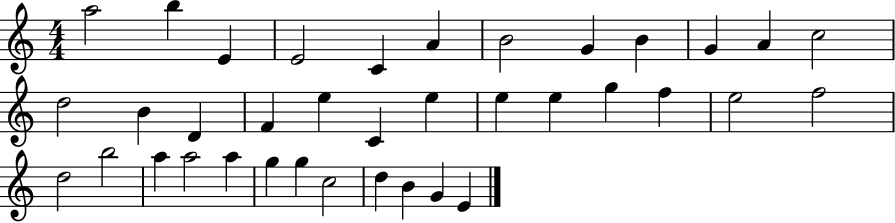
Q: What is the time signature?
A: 4/4